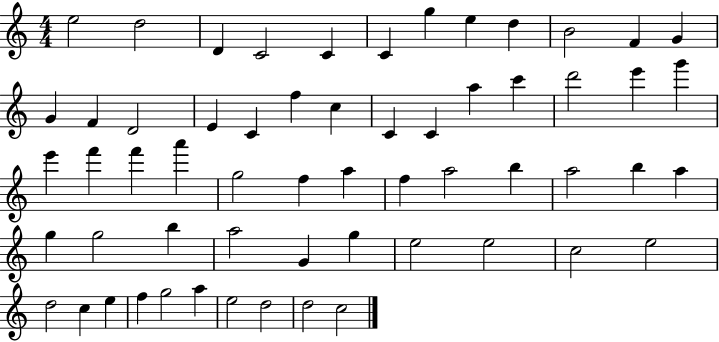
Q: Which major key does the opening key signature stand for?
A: C major